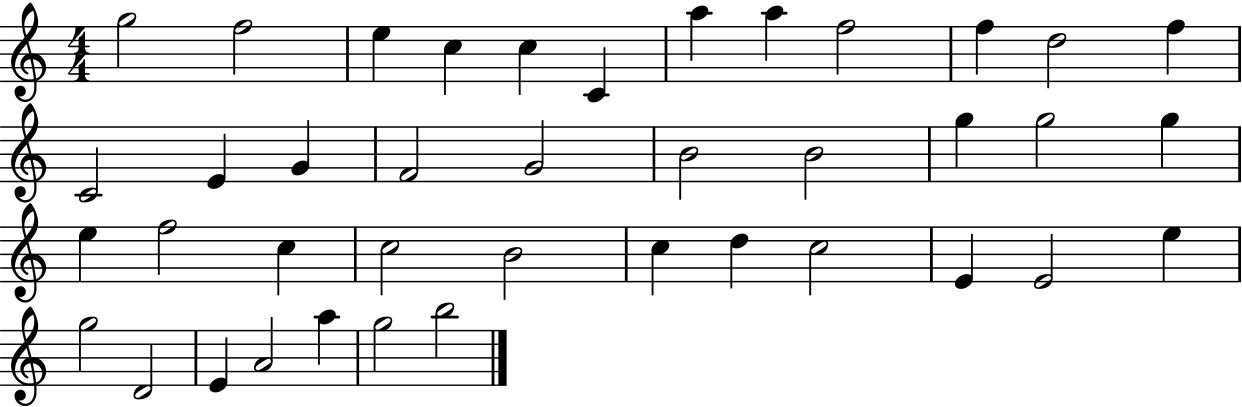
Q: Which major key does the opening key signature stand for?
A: C major